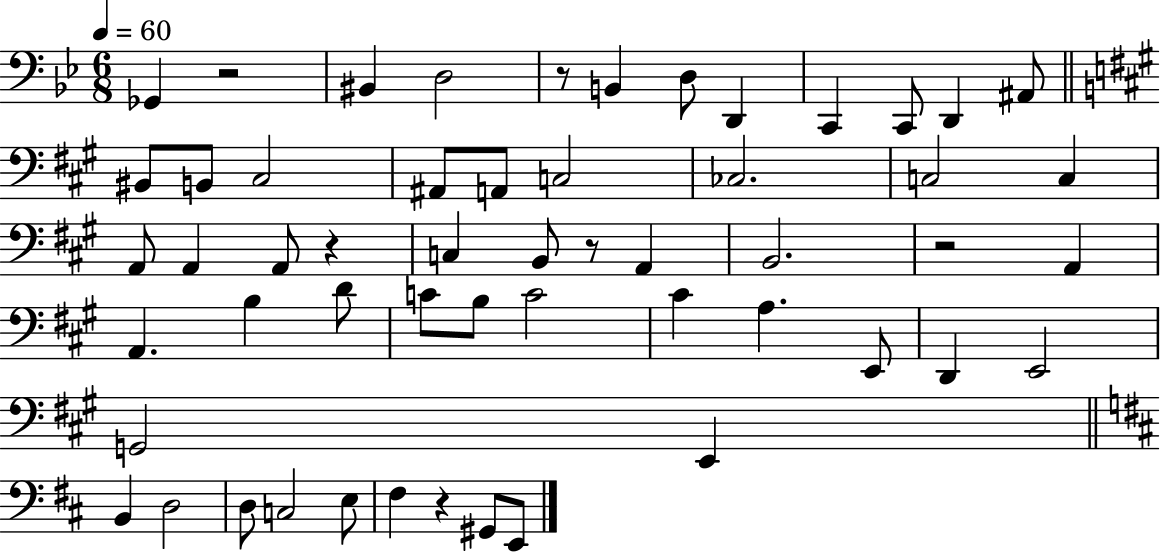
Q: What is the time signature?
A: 6/8